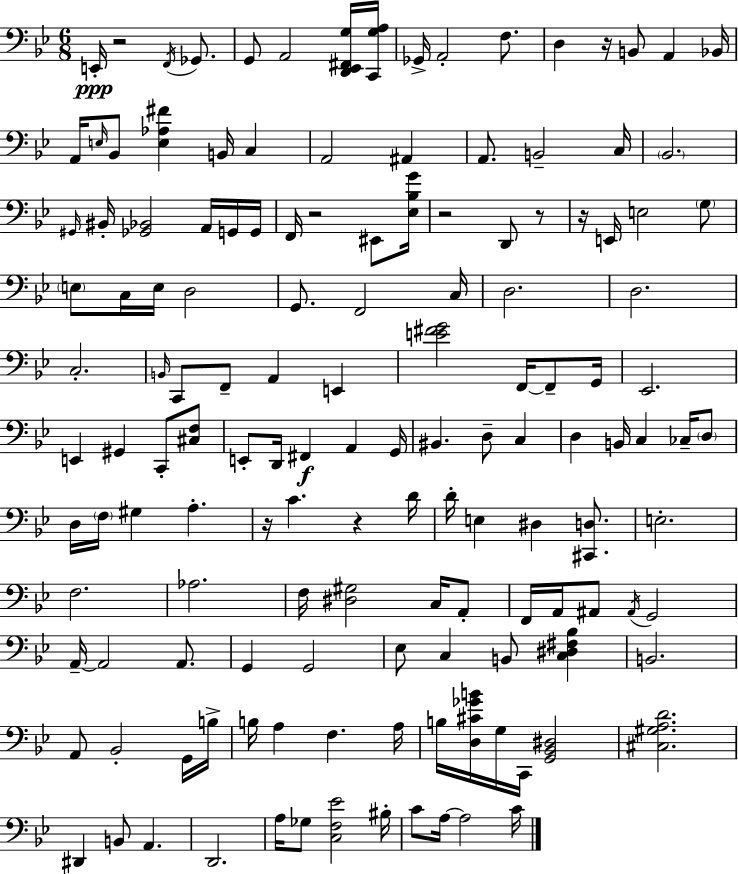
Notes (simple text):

E2/s R/h {F2/s} Gb2/e. G2/e A2/h [D2,Eb2,F#2,G3]/s [C2,G3,A3]/s Gb2/s A2/h F3/e. D3/q R/s B2/e A2/q Bb2/s A2/s {E3/s} Bb2/e [E3,Ab3,F#4]/q B2/s C3/q A2/h A#2/q A2/e. B2/h C3/s Bb2/h. {G#2/s} B#2/s [Gb2,Bb2]/h A2/s G2/s G2/s F2/s R/h E#2/e [Eb3,Bb3,G4]/s R/h D2/e R/e R/s E2/s E3/h G3/e E3/e C3/s E3/s D3/h G2/e. F2/h C3/s D3/h. D3/h. C3/h. {B2/s} C2/e F2/e A2/q E2/q [E4,F#4,G4]/h F2/s F2/e G2/s Eb2/h. E2/q G#2/q C2/e [C#3,F3]/e E2/e D2/s F#2/q A2/q G2/s B#2/q. D3/e C3/q D3/q B2/s C3/q Cb3/s D3/e D3/s F3/s G#3/q A3/q. R/s C4/q. R/q D4/s D4/s E3/q D#3/q [C#2,D3]/e. E3/h. F3/h. Ab3/h. F3/s [D#3,G#3]/h C3/s A2/e F2/s A2/s A#2/e {A#2/s} G2/h A2/s A2/h A2/e. G2/q G2/h Eb3/e C3/q B2/e [C3,D#3,F#3,Bb3]/q B2/h. A2/e Bb2/h G2/s B3/s B3/s A3/q F3/q. A3/s B3/s [D3,C#4,Gb4,B4]/s G3/s C2/s [G2,Bb2,D#3]/h [C#3,G#3,A3,D4]/h. D#2/q B2/e A2/q. D2/h. A3/s Gb3/e [C3,F3,Eb4]/h B#3/s C4/e A3/s A3/h C4/s